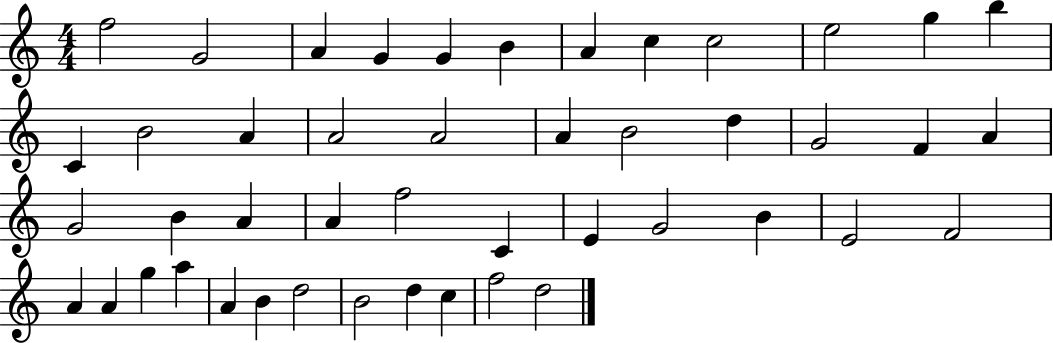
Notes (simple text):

F5/h G4/h A4/q G4/q G4/q B4/q A4/q C5/q C5/h E5/h G5/q B5/q C4/q B4/h A4/q A4/h A4/h A4/q B4/h D5/q G4/h F4/q A4/q G4/h B4/q A4/q A4/q F5/h C4/q E4/q G4/h B4/q E4/h F4/h A4/q A4/q G5/q A5/q A4/q B4/q D5/h B4/h D5/q C5/q F5/h D5/h